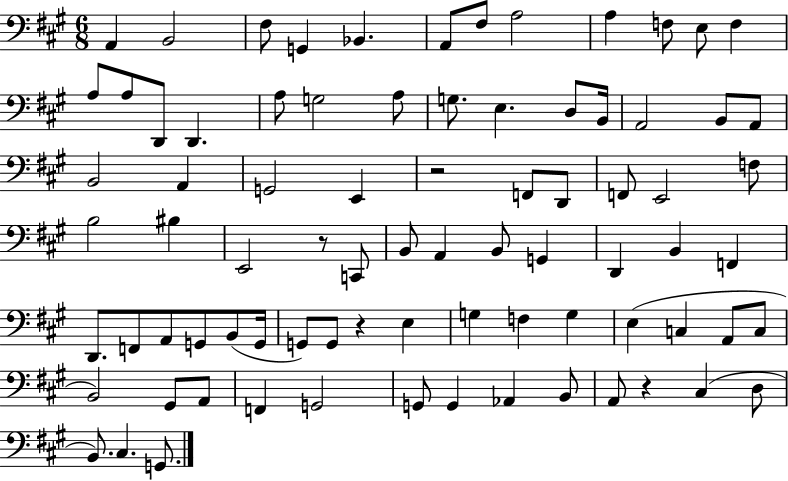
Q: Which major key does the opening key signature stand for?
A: A major